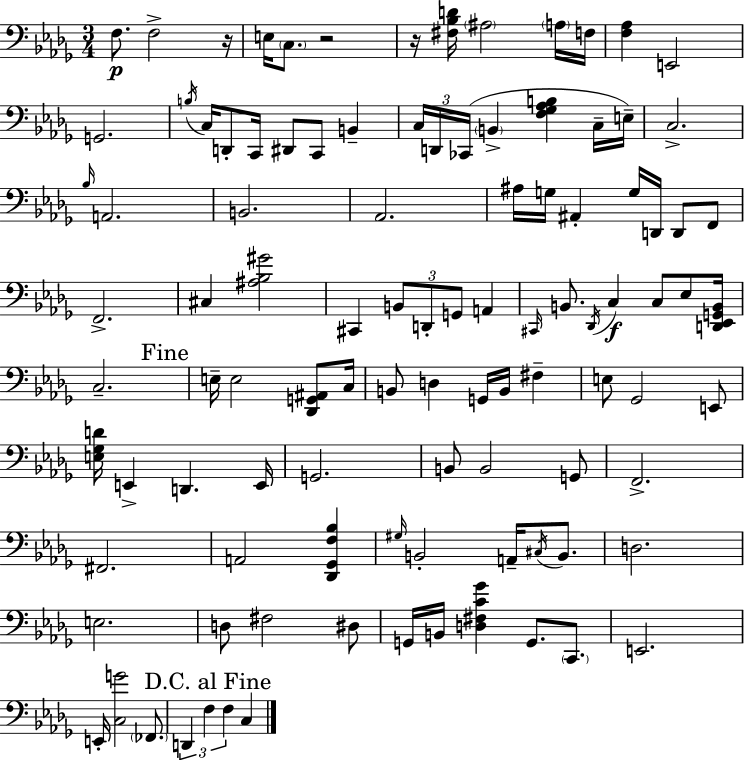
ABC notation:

X:1
T:
M:3/4
L:1/8
K:Bbm clef=bass
!p!F,3/2 !accent!F,4 z/2 | =E,/2 C,3/2 z4 | z/2 [^F,B,=D]/2 ^A,4 =A,/2 =F,/2 | [F,A,]2 =E,,4 |
=G,,6 | {/=B,/2} C,/2 .=D,, C,,/2 ^D,, C,, !tenuto!=B,,2 | (3C,/2 =D,,/2 (_C,,/2 !accent!=B,,2 [F,G,A,=B,]2 !tenuto!=C,/2 !tenuto!=E,/2) | !accent!C,6 |
{B,/2} =A,,6 | =B,,6 | A,,6 | ^A,/2 =G,/2 .^A,,2 =G,/2 =D,,/2 =D,, F,, |
!accent!F,,6 | ^C,2 [^A,B,^G]4 | ^C,,2 (3=B,, .=D,, =G,, =A,,2 | {^C,,/2} =B,,3/2 {/D,,/2} !f!=C,2 =C, E, [=D,,E,,=G,,=B,,]/2 |
!tenuto!C,6 "^Fine"| !tenuto!=E,/2 =E,4 [D,,=G,,^A,,] C,/2 | =B,, =D,2 =G,,/2 =B,,/2 !tenuto!^F,2 | =E, G,,4 =E,, |
[=E,G,=D]/2 !accent!=E,,2 =D,,3 =E,,/2 | =G,,6 | =B,, =B,,4 =G,, | !accent!F,,6 |
^F,,6 | =A,,4 [D,,G,,F,B,]2 | {^G,/2} .=B,,4 !tenuto!=A,,/2 {/^C,/2} =B,,3/2 | =D,6 |
=E,6 | =D, ^F,4 ^D, | =G,,/2 =B,,/2 [=D,^F,C_G]2 =G,,3/2 C,,3/2 | =E,,6 |
.=E,,/2 [C,=G]4 _F,,3/2 | (3=D,,2 F,2 F,2 C,2 "^D.C. al Fine"|]